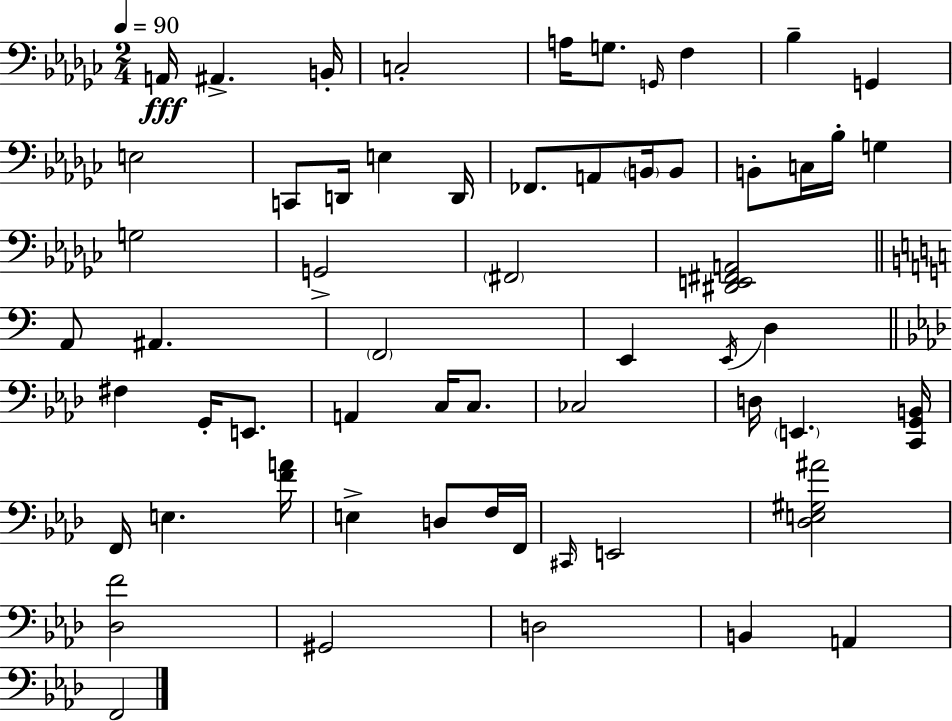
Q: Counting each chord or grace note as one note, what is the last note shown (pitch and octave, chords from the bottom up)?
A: F2